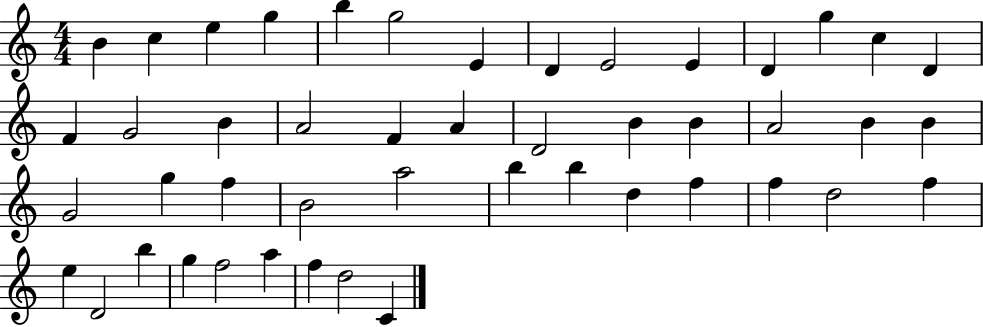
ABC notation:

X:1
T:
M:4/4
L:1/8
K:C
B2 c2 e2 g2 | b2 g4 E2 | D2 E4 E2 | D2 g2 c2 D2 |
F2 G4 B2 | A4 F2 A2 | D4 B2 B2 | A4 B2 B2 |
G4 g2 f2 | B4 a4 | b2 b2 d2 f2 | f2 d4 f2 |
e2 D4 b2 | g2 f4 a2 | f2 d4 C2 |]